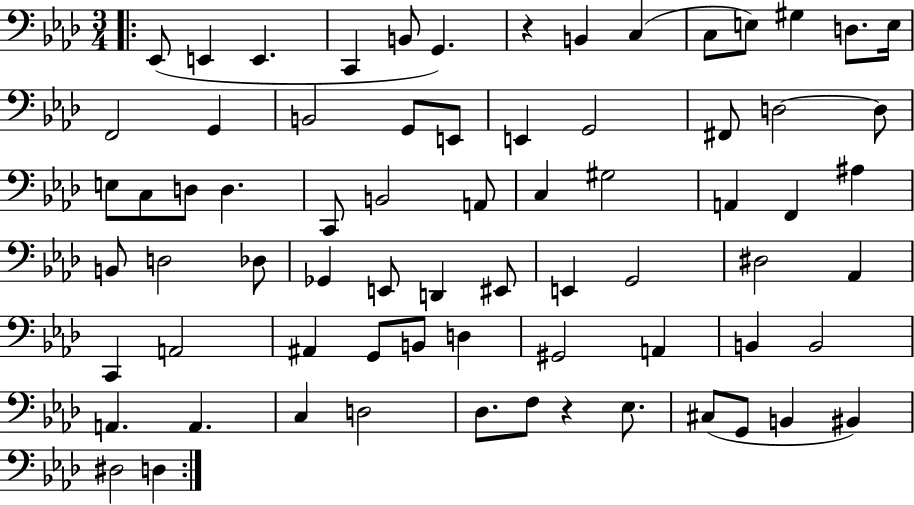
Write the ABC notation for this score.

X:1
T:
M:3/4
L:1/8
K:Ab clef=bass
|: (E,, =E,,2 =E,,3 | C,,2 =B,, G,,3) | z2 =B,,2 (C,2 | C, =E,) ^G,2 =D,3/2 =E,/2 |
F,,4 G,,2 | =B,,4 G,, =E,, | =E,,2 G,,4 | ^F,, =D,4- =D, |
=E, C, =D, =D,3 | C,, =B,,4 =A,, | C,2 ^G,4 | =A,,2 F,,2 ^A,2 |
=B,, =D,4 _D, | _G,,2 =E,, =D,,2 ^E,, | =E,,2 G,,4 | ^D,4 A,,2 |
C,,2 =A,,4 | ^A,,2 G,, =B,, =D,2 | ^G,,4 =A,,2 | =B,,2 =B,,4 |
=A,,3 =A,,3 | C,2 =D,4 | D,3/2 F, z2 E,3/2 | (^C, G,, =B,,2 ^B,,2) |
^D,4 =D,2 :|